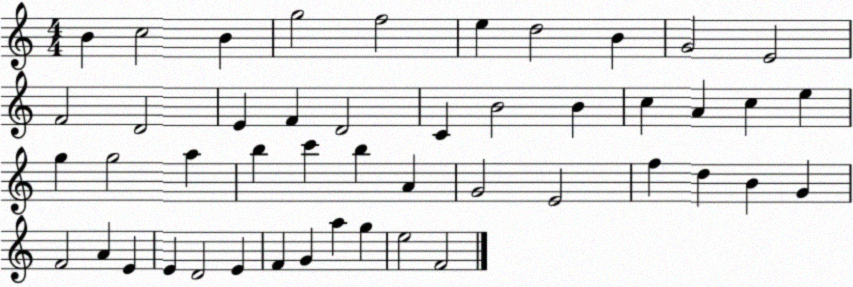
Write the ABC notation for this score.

X:1
T:
M:4/4
L:1/8
K:C
B2 c4 B2 | g4 f4 | e2 d4 B2 | G4 E4 |
F4 D4 | E2 F2 D4 | C2 B4 B2 | c2 A2 c2 e2 |
g2 g4 a2 | b2 c'2 b2 A2 | G4 E4 | f2 d2 B2 G2 |
F4 A2 E2 | E2 D4 E2 | F2 G2 a2 g2 | e4 F4 |]